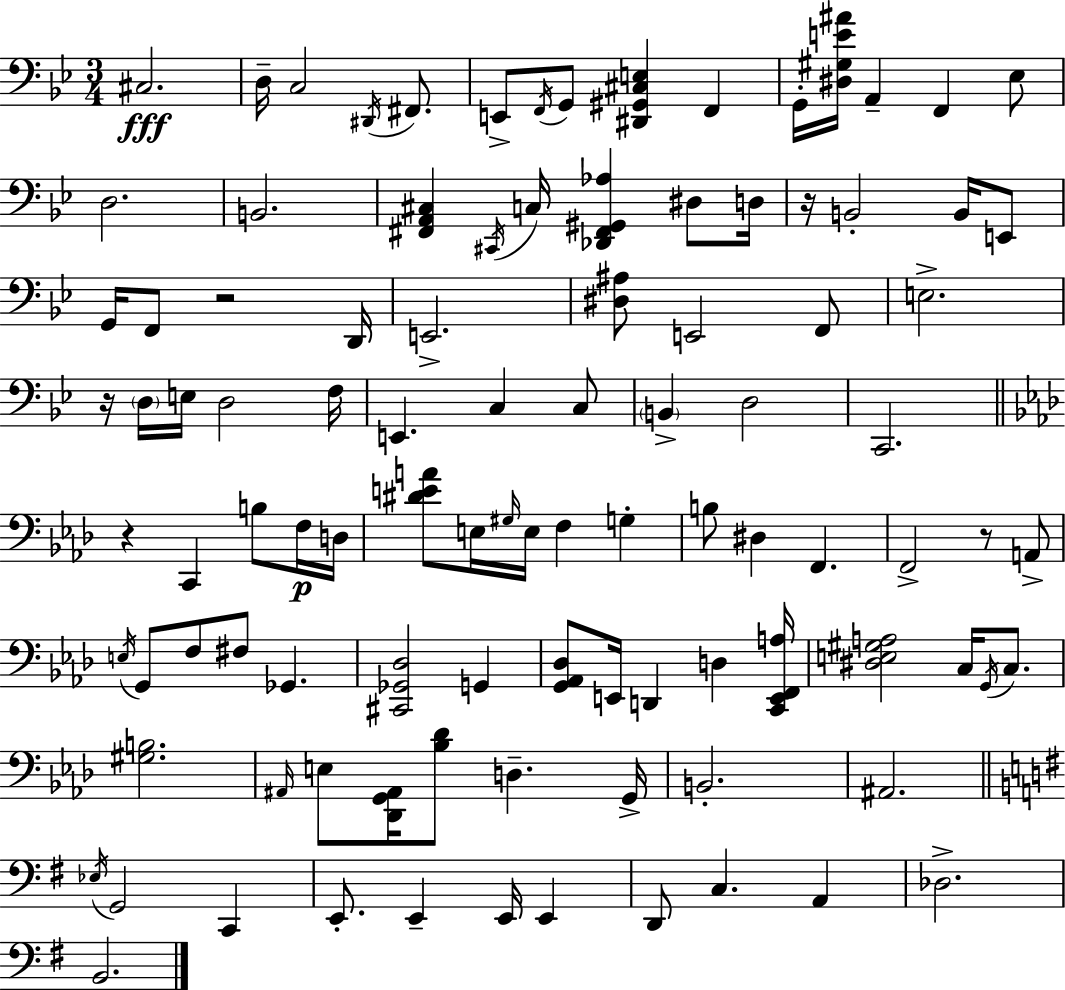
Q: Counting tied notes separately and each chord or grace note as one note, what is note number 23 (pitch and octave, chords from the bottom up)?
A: D3